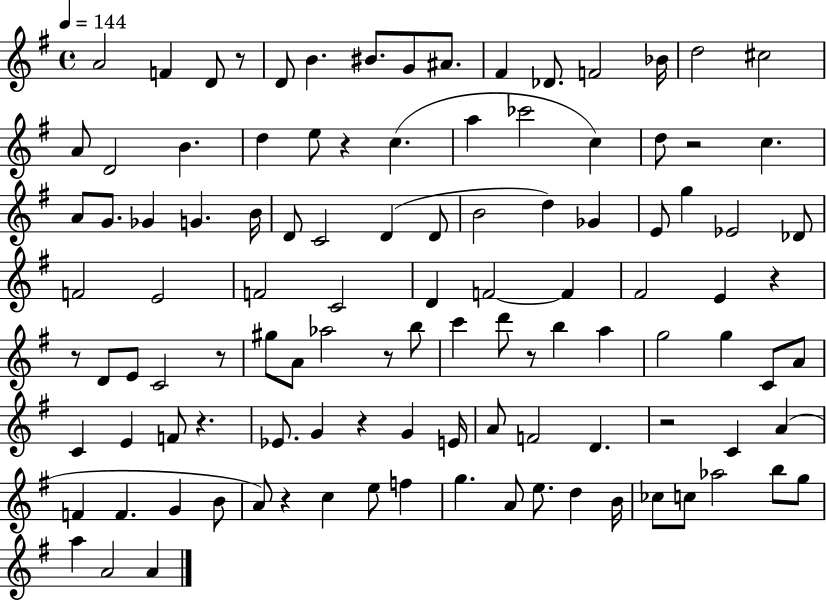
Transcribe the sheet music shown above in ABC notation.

X:1
T:
M:C
L:1/8
Q:1/4=144
K:G
A4 =F2 D z | D B3 ^B3/2 G ^A3/2 | F2 _D3/2 =F4 _B/2 | d4 ^c4 |
A D4 B3 | d2 e z2 (c3 | a2 _c'4 =c2) | d z4 c3 |
A G3/2 _G2 =G3 B/2 | D C4 (D2 D | B4 d2) _G2 | E g2 _E4 _D |
=F4 E4 | =F4 C4 | D2 =F4- =F2 | F4 E2 z2 |
z D E C4 z | ^g A _a4 z b | c'2 d' z b2 a2 | g4 g2 C A |
C2 E2 =F z3 | _E3/2 G2 z2 G2 =E/2 | A =F4 D3 | z4 C2 (A2 |
=F2 =F3 G2 B | A) z2 c2 e =f2 | g3 A e3/2 d2 B/2 | _c =c _a4 b g |
a2 A4 A2 |]